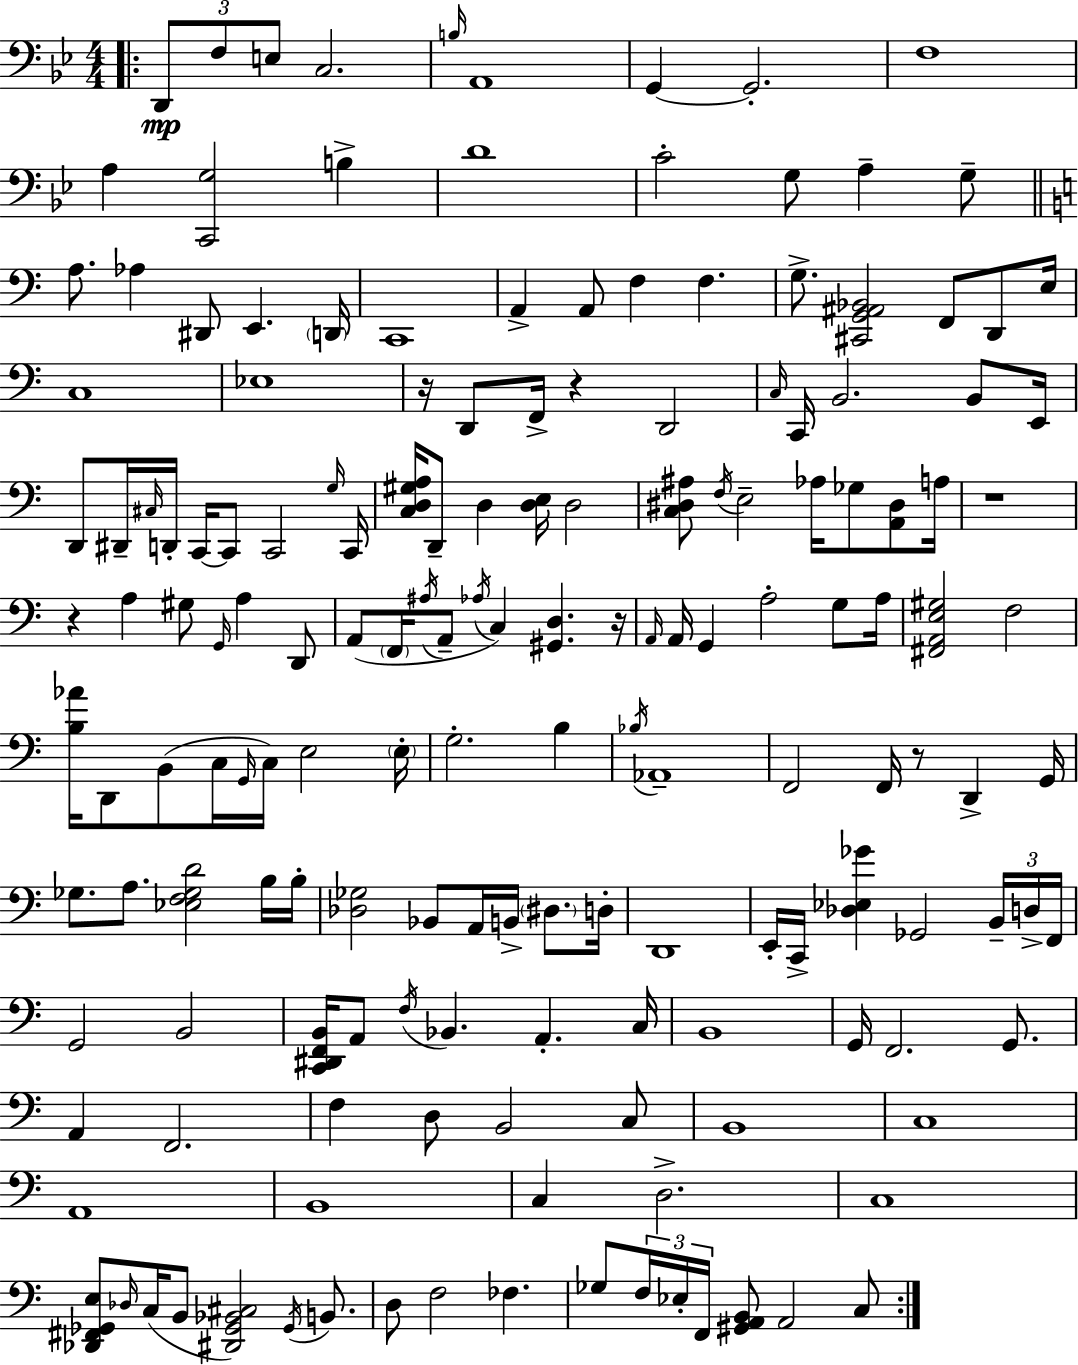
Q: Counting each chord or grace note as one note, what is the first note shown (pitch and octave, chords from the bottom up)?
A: D2